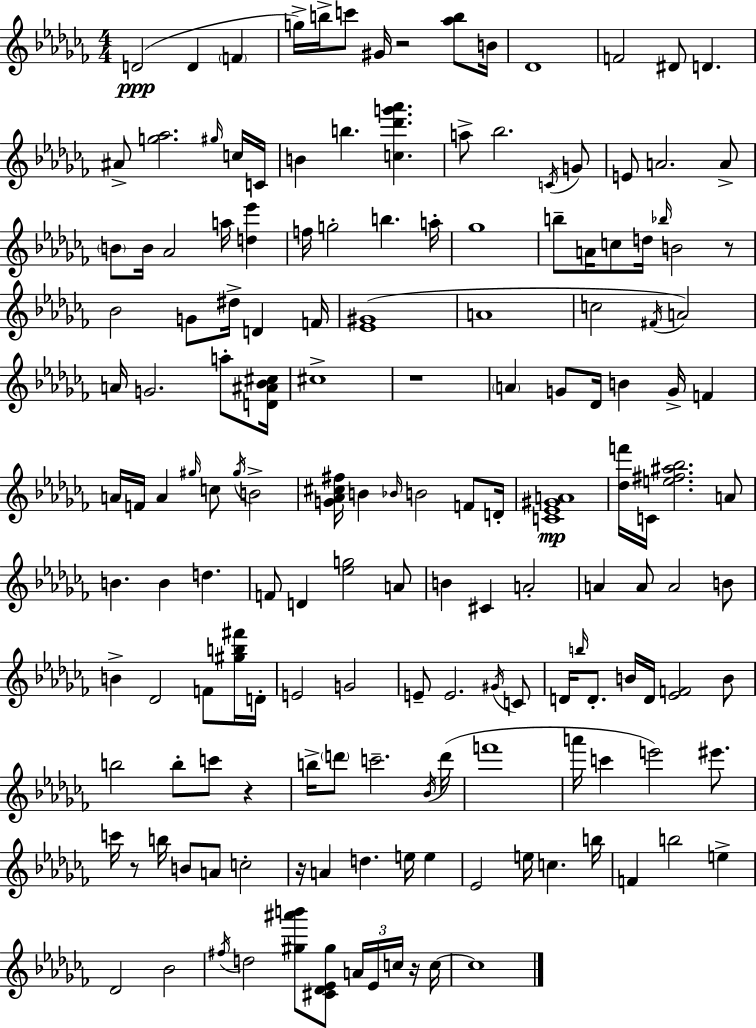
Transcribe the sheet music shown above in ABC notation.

X:1
T:
M:4/4
L:1/8
K:Abm
(!ppp!=D4 =D2 =F2 | !accent!=g/2) !accent!=b/2 =c' ^G/2 z4 [a=b] =B/2 | D8 | =F4 ^D =D3 |
!accent!^A [=g_a]6 {^g/2} =c/2 =C/2 | =B2 =b3 [=cd'=g'a']3 | !accent!=a b6 {/=C/2} =G | =E =A6 !accent!=A |
=B =B/2 A4 =a/2 [=de']2 | =f/2 .=g4 =b3 .=a/2 | g8 | !tenuto!=b =A/2 =c =d/2 {_b/2} =B4 z |
B4 =G !accent!^d/2 =D2 =F/2 | ([E^G]8 | =A8 | =c4 {/^F/2} =A4) |
=A/2 =G6 .=a [=D^AB^c]/2 | !accent!^c8 | z8 | =A2 =G D/2 =B2 !accent!=G/2 =F2 |
=A/2 =F/2 =A2 {^g/2} =c {/^g/2} !accent!=B4 | [=GA^c^f]/2 =B2 {_B/2} =B4 =F .=D/2 | !mp![=CE^G=A]8 | [d=f']/2 =C/2 [=e^f^ab]6 =A |
=B3 =B2 =d3 | =F =D2 [e=g]4 =A | =B2 ^C2 .=A4 | =A2 =A =A4 =B |
!accent!=B2 D4 =F [^g=b^f']/2 .=D/2 | =E4 =G4 | !tenuto!=E =E6 {/^G/2} =C | =D/2 {=b/2} .=D3/2 =B/2 =D/2 [E=F]4 =B |
=b4 .=b =c' z2 | !accent!=b/2 =d' !tenuto!=c'6 {/_B/2} (=d'/2 | =f'8 | =a'/2 =c'2 =e'4) ^e'3/2 |
=c'/2 z =b/2 =B =A .=c4 | z/2 =A2 =d3 =e/2 =e2 | E4 =e/2 =c3 =b/2 | =F2 =b4 !accent!=e2 |
D4 B4 | {/^f/2} =d4 [^g^a'=b'] [^C_DE^g] (3=A/2 E/2 =c/2 z/2 =c/2- | =c8 |]